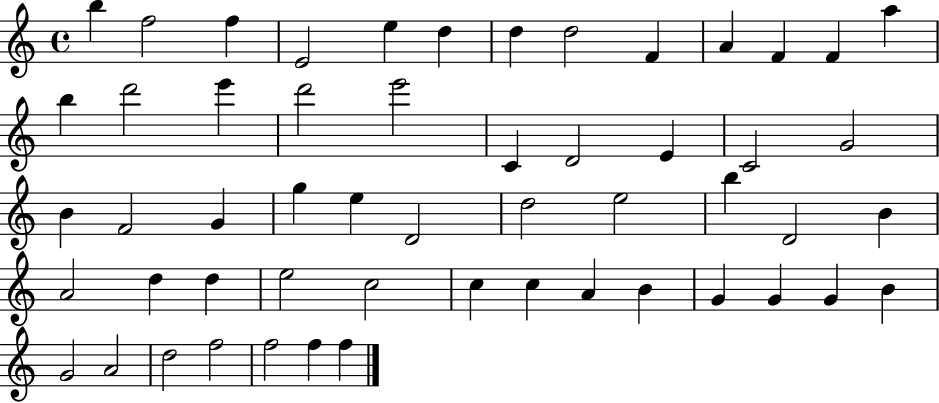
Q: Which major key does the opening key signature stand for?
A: C major